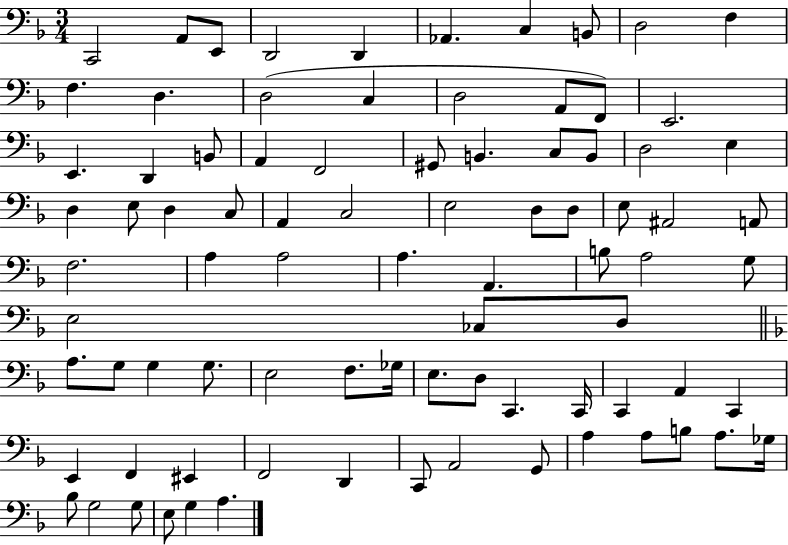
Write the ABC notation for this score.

X:1
T:
M:3/4
L:1/8
K:F clef=bass
C,,4 A,, E,, | D,,4 D,,2 | _A,,3 C,2 =B,, | D,4 F,2 |
F,3 D,3 | (D,4 C,2 | D,4 A,, F,,) | E,,6 |
E,,3 D,,2 =B,, | A,,2 F,,4 | ^G,, =B,,3 C, =B,, | D,4 E,2 |
D,2 E, D,2 C, | A,,2 C,4 | E,4 D, D, | E, ^A,,4 =A,, |
F,6 | A,2 A,4 | A,3 A,,3 | =B, A,4 G, |
E,4 _C, D, ||
K:F clef=bass
A,3/2 G, G,2 G,3/2 | E,4 F,3/2 _G,/2 | E,3/2 D, C,,3 C,,/2 | C,,2 A,,2 C,,2 |
E,,2 F,,2 ^E,,2 | F,,4 D,,2 | C,, A,,4 G,, | A,2 A, =B, A,3/2 _G,/2 |
B, G,4 G, | E, G,2 A,3 |]